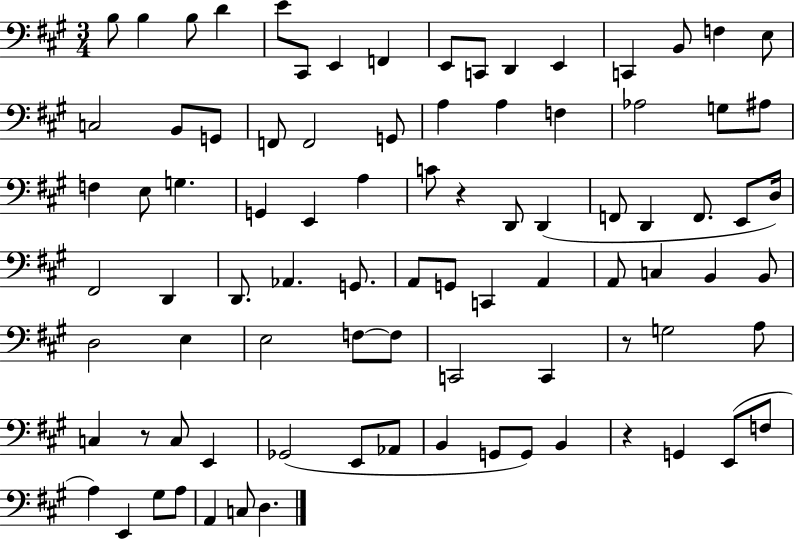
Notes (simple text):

B3/e B3/q B3/e D4/q E4/e C#2/e E2/q F2/q E2/e C2/e D2/q E2/q C2/q B2/e F3/q E3/e C3/h B2/e G2/e F2/e F2/h G2/e A3/q A3/q F3/q Ab3/h G3/e A#3/e F3/q E3/e G3/q. G2/q E2/q A3/q C4/e R/q D2/e D2/q F2/e D2/q F2/e. E2/e D3/s F#2/h D2/q D2/e. Ab2/q. G2/e. A2/e G2/e C2/q A2/q A2/e C3/q B2/q B2/e D3/h E3/q E3/h F3/e F3/e C2/h C2/q R/e G3/h A3/e C3/q R/e C3/e E2/q Gb2/h E2/e Ab2/e B2/q G2/e G2/e B2/q R/q G2/q E2/e F3/e A3/q E2/q G#3/e A3/e A2/q C3/e D3/q.